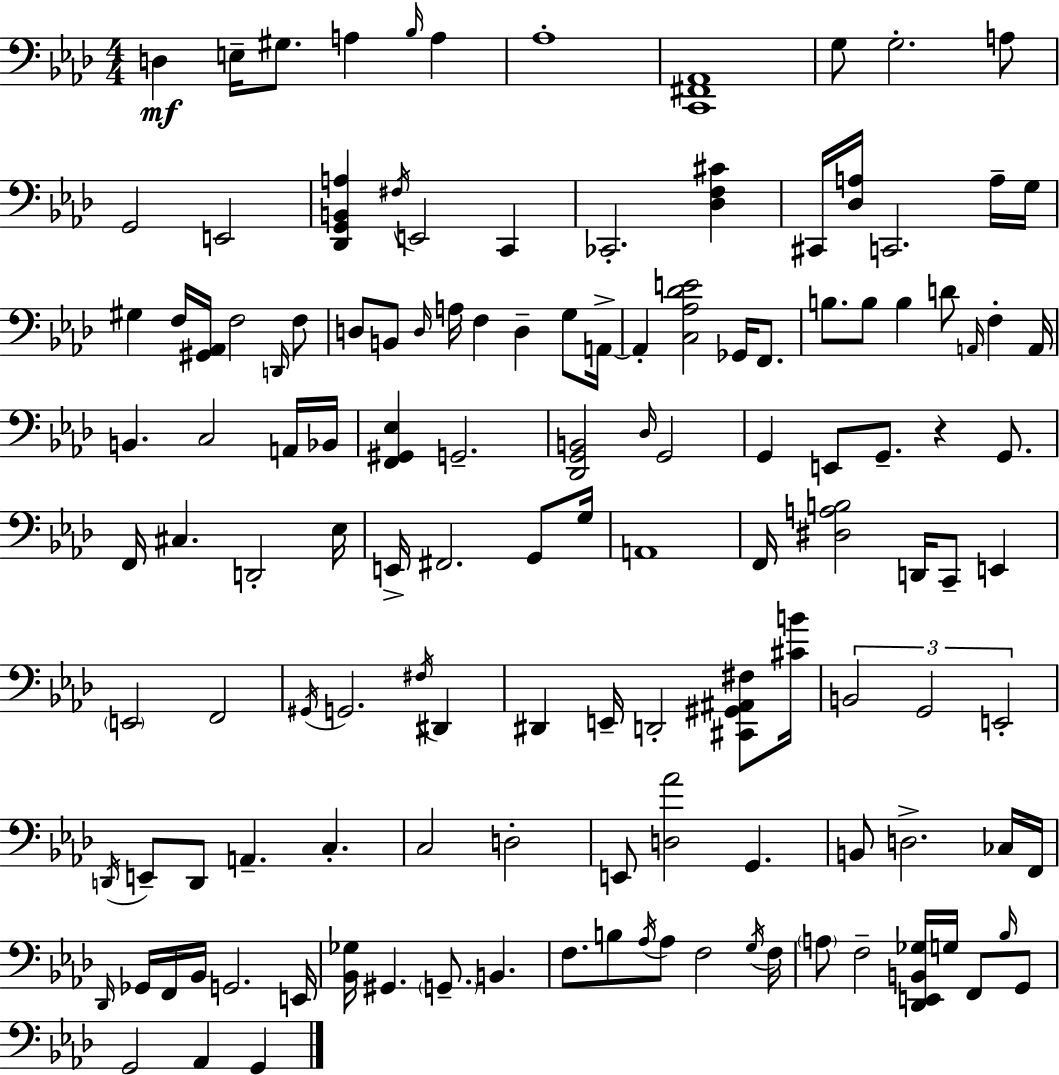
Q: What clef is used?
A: bass